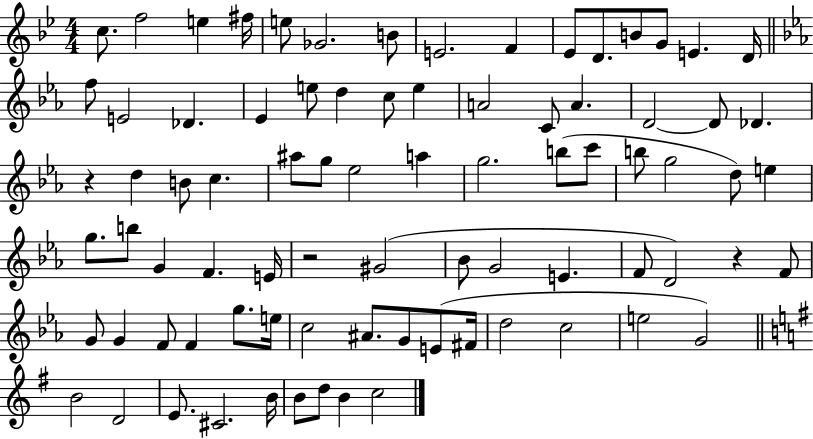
{
  \clef treble
  \numericTimeSignature
  \time 4/4
  \key bes \major
  c''8. f''2 e''4 fis''16 | e''8 ges'2. b'8 | e'2. f'4 | ees'8 d'8. b'8 g'8 e'4. d'16 | \break \bar "||" \break \key c \minor f''8 e'2 des'4. | ees'4 e''8 d''4 c''8 e''4 | a'2 c'8 a'4. | d'2~ d'8 des'4. | \break r4 d''4 b'8 c''4. | ais''8 g''8 ees''2 a''4 | g''2. b''8( c'''8 | b''8 g''2 d''8) e''4 | \break g''8. b''8 g'4 f'4. e'16 | r2 gis'2( | bes'8 g'2 e'4. | f'8 d'2) r4 f'8 | \break g'8 g'4 f'8 f'4 g''8. e''16 | c''2 ais'8. g'8 e'8( fis'16 | d''2 c''2 | e''2 g'2) | \break \bar "||" \break \key g \major b'2 d'2 | e'8. cis'2. b'16 | b'8 d''8 b'4 c''2 | \bar "|."
}